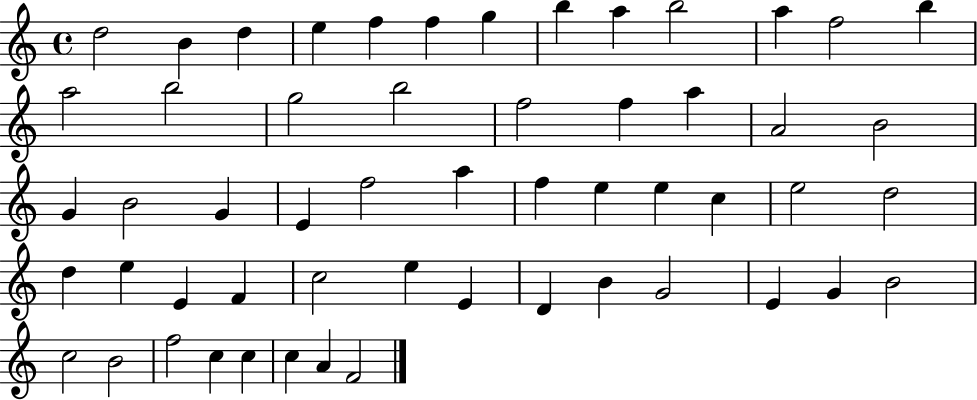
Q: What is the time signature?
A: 4/4